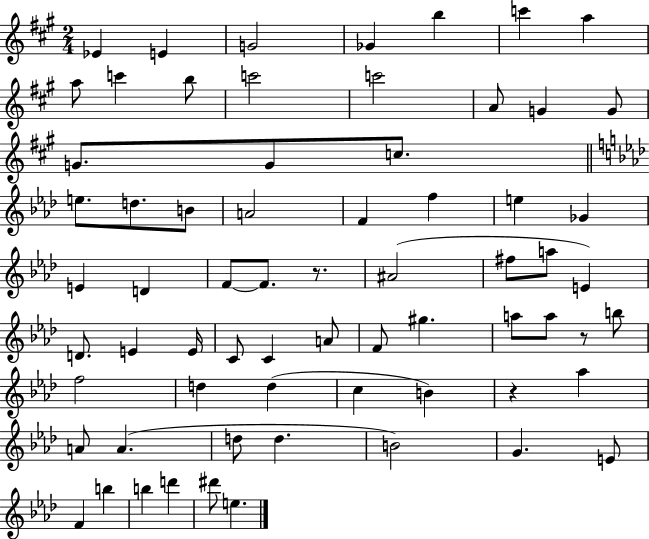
X:1
T:
M:2/4
L:1/8
K:A
_E2 =E2 | =G4 | _G2 b2 | =c'2 a2 |
a =c'2 b | =c'4 | =c'4 | A =G2 =G |
=G3/2 =G =c3/2 ||
K:Ab
=e3/2 =d3/2 =B | =A4 | F2 f2 | =e2 _G2 |
=E2 =D2 | F- F3/2 z3/2 | (^A4 | ^f =a =E2) |
=D3/2 =E2 =E/2 | C C2 =A | F ^g3 | =a =a z =b |
f4 | =d2 (=d2 | c2 =B2) | z2 a2 |
=A (=A3 | =d =d3 | =B4) | G3 =E |
F2 =b2 | =b2 =d'2 | ^d' =e3 |]